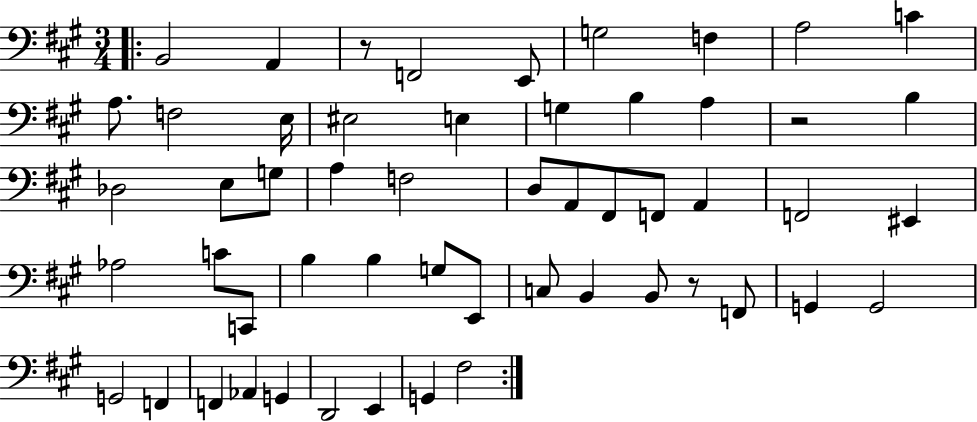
B2/h A2/q R/e F2/h E2/e G3/h F3/q A3/h C4/q A3/e. F3/h E3/s E#3/h E3/q G3/q B3/q A3/q R/h B3/q Db3/h E3/e G3/e A3/q F3/h D3/e A2/e F#2/e F2/e A2/q F2/h E#2/q Ab3/h C4/e C2/e B3/q B3/q G3/e E2/e C3/e B2/q B2/e R/e F2/e G2/q G2/h G2/h F2/q F2/q Ab2/q G2/q D2/h E2/q G2/q F#3/h